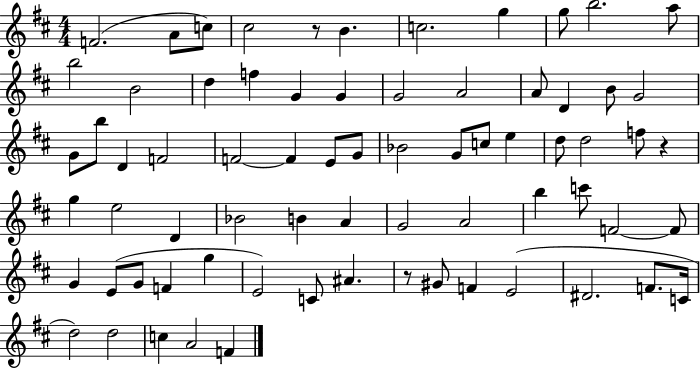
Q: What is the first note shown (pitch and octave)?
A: F4